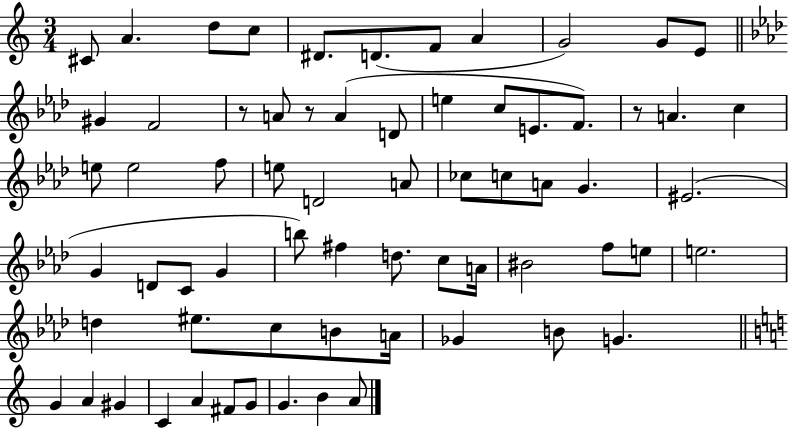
{
  \clef treble
  \numericTimeSignature
  \time 3/4
  \key c \major
  cis'8 a'4. d''8 c''8 | dis'8. d'8.( f'8 a'4 | g'2) g'8 e'8 | \bar "||" \break \key aes \major gis'4 f'2 | r8 a'8 r8 a'4( d'8 | e''4 c''8 e'8. f'8.) | r8 a'4. c''4 | \break e''8 e''2 f''8 | e''8 d'2 a'8 | ces''8 c''8 a'8 g'4. | eis'2.( | \break g'4 d'8 c'8 g'4 | b''8) fis''4 d''8. c''8 a'16 | bis'2 f''8 e''8 | e''2. | \break d''4 eis''8. c''8 b'8 a'16 | ges'4 b'8 g'4. | \bar "||" \break \key c \major g'4 a'4 gis'4 | c'4 a'4 fis'8 g'8 | g'4. b'4 a'8 | \bar "|."
}